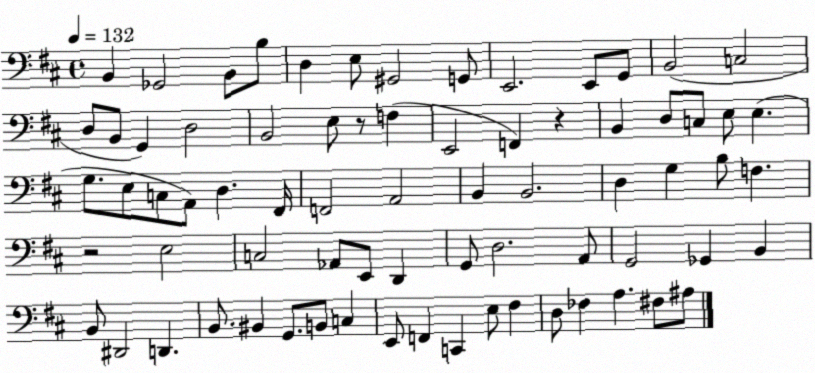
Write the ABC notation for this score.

X:1
T:
M:C
L:1/8
Q:1/4=132
K:D clef=bass
B,,2 _G,,4 B,, B, | D,2 E, ^G,,4 =G,, | E,,6 E,, G,, | (B,,4 =C,4 |
D, B,, G,,2) D,4 | B,,4 E, z (=F,2 | E,,4 =F,,2) z2 | B,,2 D, =C, E, (E,3 |
G,3/2 E, =C, A,,) D,3 F,,/2 | =F,,4 A,,4 | B,,2 B,,6 | D,2 G,2 B, =F,3 |
z4 E,4 | =C,4 _A,, E,, D,,2 | G,, D,6 A,, | G,,4 _G,,2 B,,2 |
B,, ^D,,4 =D,,3 | B,,3/2 ^B,,2 G,,3/2 =B,, =C,2 | E,, =F,,2 =C,,2 E, ^F,2 | D, _F,2 A,3 ^F, ^A, |]